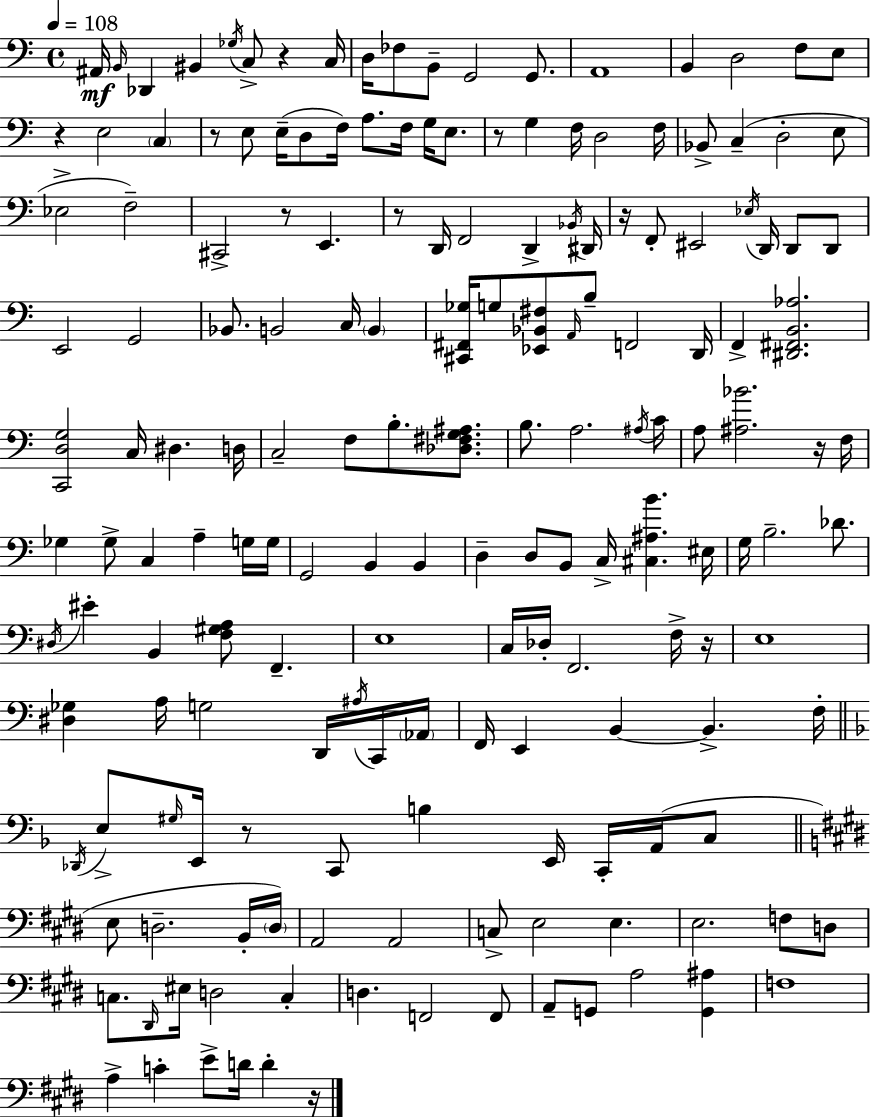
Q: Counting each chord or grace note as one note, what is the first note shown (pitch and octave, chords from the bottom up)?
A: A#2